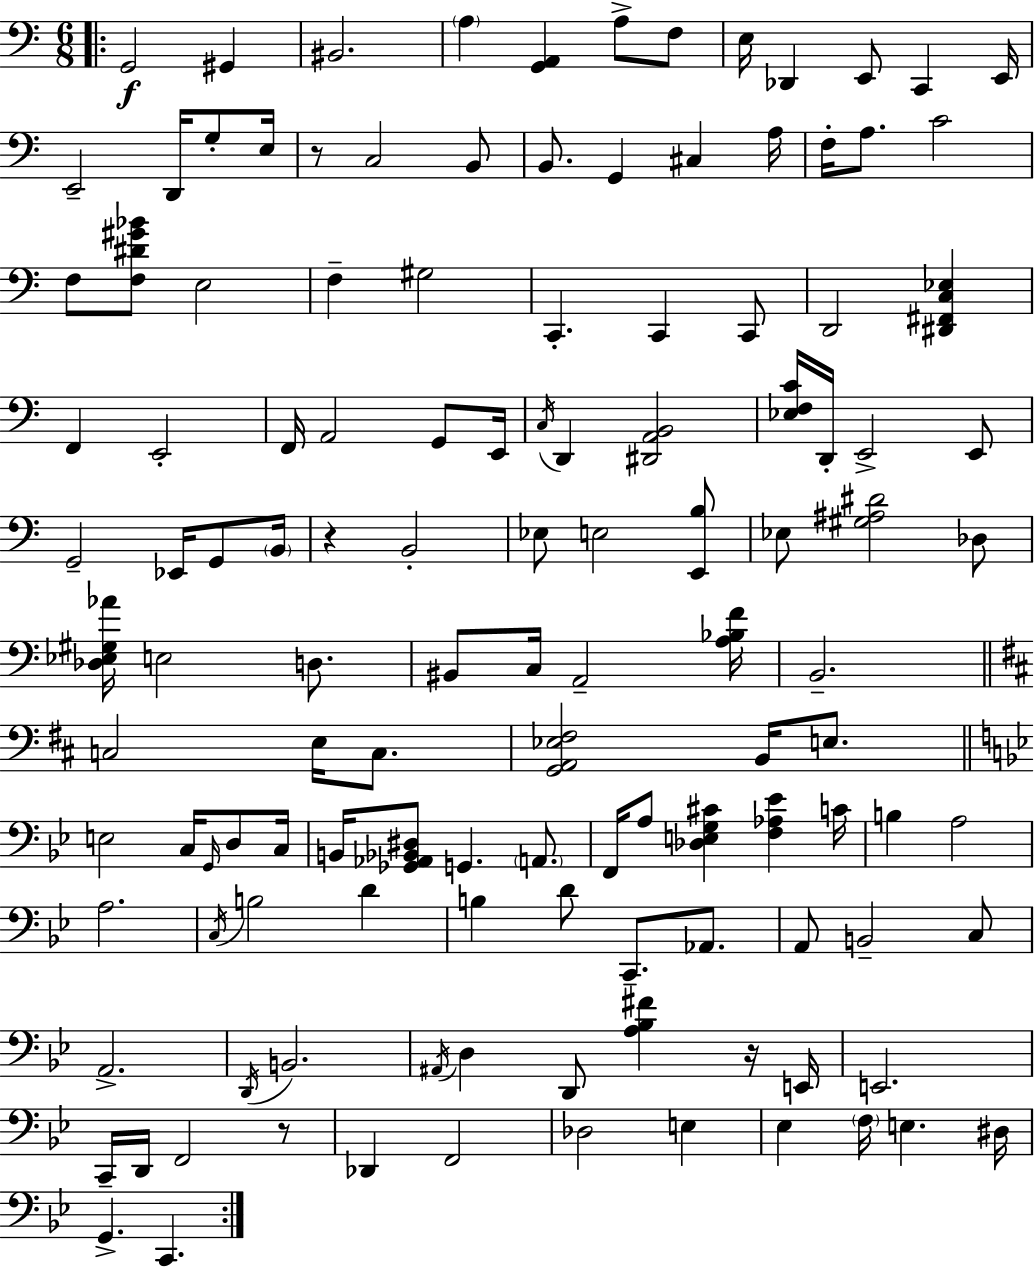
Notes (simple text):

G2/h G#2/q B#2/h. A3/q [G2,A2]/q A3/e F3/e E3/s Db2/q E2/e C2/q E2/s E2/h D2/s G3/e E3/s R/e C3/h B2/e B2/e. G2/q C#3/q A3/s F3/s A3/e. C4/h F3/e [F3,D#4,G#4,Bb4]/e E3/h F3/q G#3/h C2/q. C2/q C2/e D2/h [D#2,F#2,C3,Eb3]/q F2/q E2/h F2/s A2/h G2/e E2/s {C3/s} D2/q [D#2,A2,B2]/h [Eb3,F3,C4]/s D2/s E2/h E2/e G2/h Eb2/s G2/e B2/s R/q B2/h Eb3/e E3/h [E2,B3]/e Eb3/e [G#3,A#3,D#4]/h Db3/e [Db3,Eb3,G#3,Ab4]/s E3/h D3/e. B#2/e C3/s A2/h [A3,Bb3,F4]/s B2/h. C3/h E3/s C3/e. [G2,A2,Eb3,F#3]/h B2/s E3/e. E3/h C3/s {G2/s} D3/e C3/s B2/s [Gb2,Ab2,Bb2,D#3]/e G2/q. A2/e. F2/s A3/e [Db3,E3,G3,C#4]/q [F3,Ab3,Eb4]/q C4/s B3/q A3/h A3/h. {C3/s} B3/h D4/q B3/q D4/e C2/e. Ab2/e. A2/e B2/h C3/e A2/h. {D2/s} B2/h. {A#2/s} D3/q D2/e [A3,Bb3,F#4]/q R/s E2/s E2/h. C2/s D2/s F2/h R/e Db2/q F2/h Db3/h E3/q Eb3/q F3/s E3/q. D#3/s G2/q. C2/q.